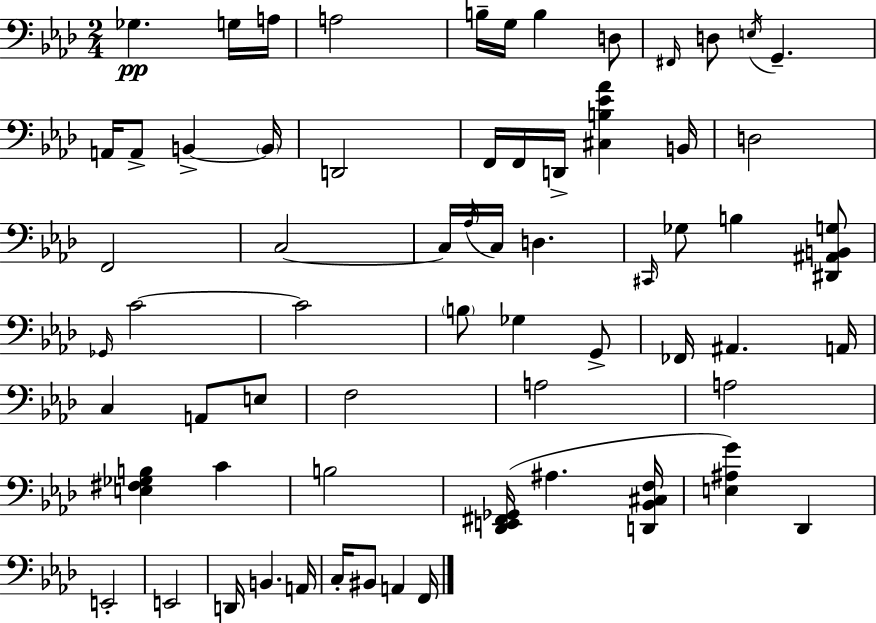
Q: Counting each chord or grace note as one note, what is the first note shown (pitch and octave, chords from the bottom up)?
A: Gb3